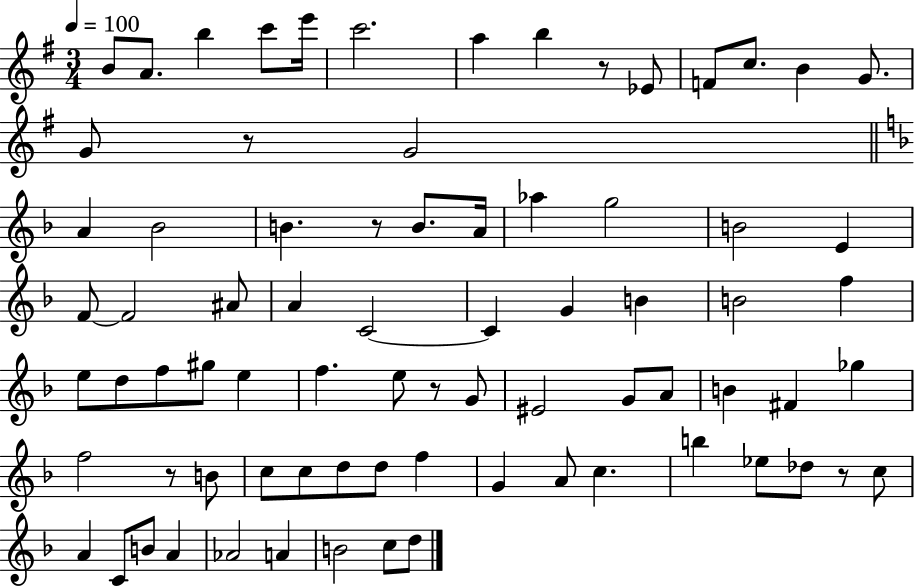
X:1
T:
M:3/4
L:1/8
Q:1/4=100
K:G
B A3/2 b2 c' e'/2 | c'6 | a2 b2 z _E | =F c3/2 B2 G3/2 |
G z G4 ||
K:F
A2 B4 | =B3 z =B3/2 A/2 | _a2 g4 | =B4 E2 |
F- F4 ^A | A2 C4- | C2 G2 =B2 | =B4 f2 |
e d f ^g e2 | f3 e z G | ^E4 G A | =B2 ^F2 _g2 |
f4 z =B | c c d d f2 | G2 A c3 | =b2 _e _d z c |
A2 C =B A2 | _A4 =A2 | =B4 c d |]